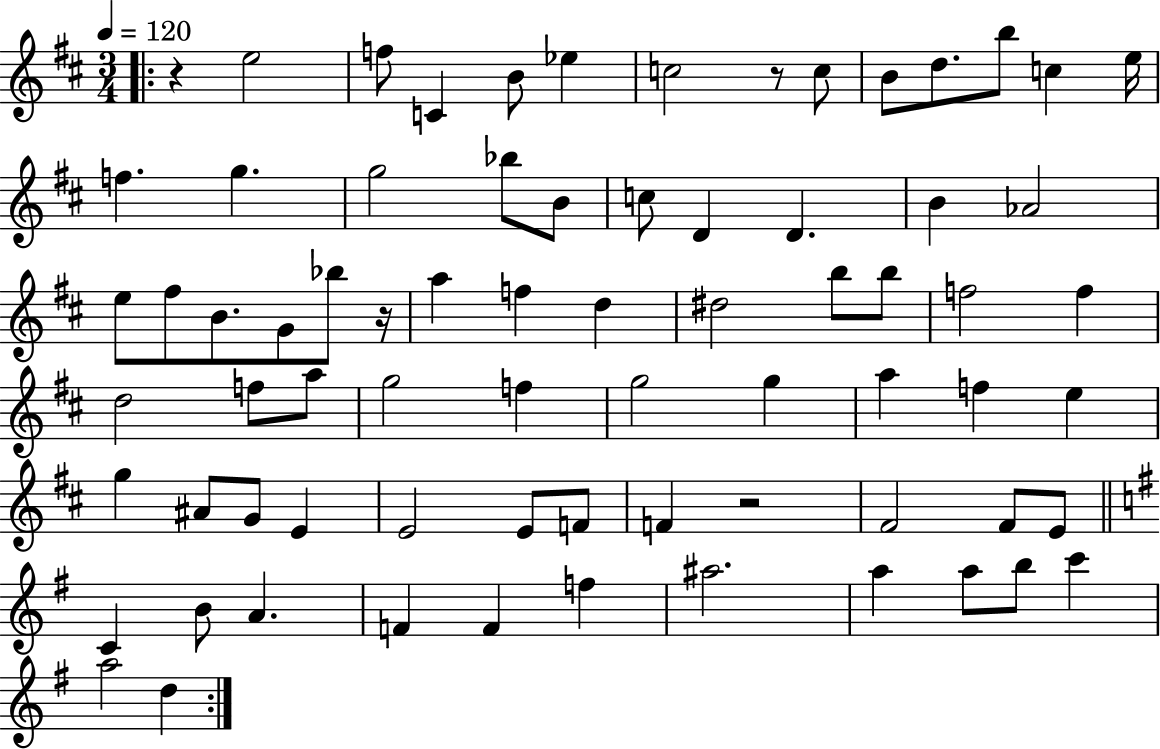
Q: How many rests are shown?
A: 4